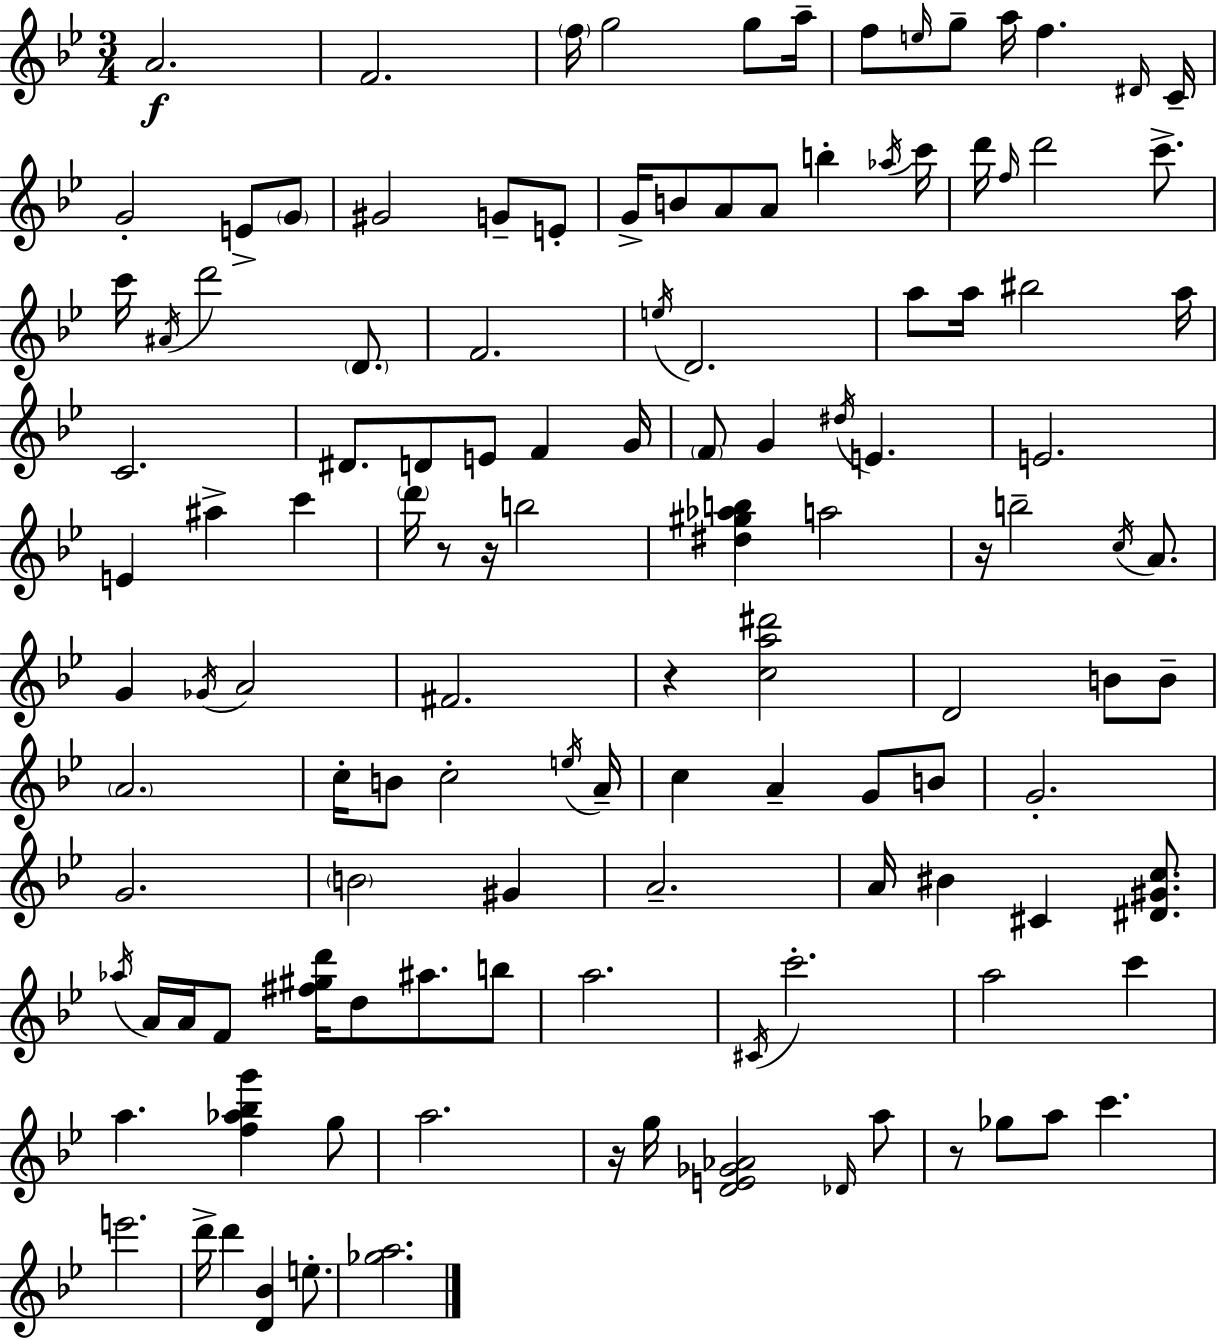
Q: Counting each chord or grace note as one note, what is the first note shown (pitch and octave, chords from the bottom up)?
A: A4